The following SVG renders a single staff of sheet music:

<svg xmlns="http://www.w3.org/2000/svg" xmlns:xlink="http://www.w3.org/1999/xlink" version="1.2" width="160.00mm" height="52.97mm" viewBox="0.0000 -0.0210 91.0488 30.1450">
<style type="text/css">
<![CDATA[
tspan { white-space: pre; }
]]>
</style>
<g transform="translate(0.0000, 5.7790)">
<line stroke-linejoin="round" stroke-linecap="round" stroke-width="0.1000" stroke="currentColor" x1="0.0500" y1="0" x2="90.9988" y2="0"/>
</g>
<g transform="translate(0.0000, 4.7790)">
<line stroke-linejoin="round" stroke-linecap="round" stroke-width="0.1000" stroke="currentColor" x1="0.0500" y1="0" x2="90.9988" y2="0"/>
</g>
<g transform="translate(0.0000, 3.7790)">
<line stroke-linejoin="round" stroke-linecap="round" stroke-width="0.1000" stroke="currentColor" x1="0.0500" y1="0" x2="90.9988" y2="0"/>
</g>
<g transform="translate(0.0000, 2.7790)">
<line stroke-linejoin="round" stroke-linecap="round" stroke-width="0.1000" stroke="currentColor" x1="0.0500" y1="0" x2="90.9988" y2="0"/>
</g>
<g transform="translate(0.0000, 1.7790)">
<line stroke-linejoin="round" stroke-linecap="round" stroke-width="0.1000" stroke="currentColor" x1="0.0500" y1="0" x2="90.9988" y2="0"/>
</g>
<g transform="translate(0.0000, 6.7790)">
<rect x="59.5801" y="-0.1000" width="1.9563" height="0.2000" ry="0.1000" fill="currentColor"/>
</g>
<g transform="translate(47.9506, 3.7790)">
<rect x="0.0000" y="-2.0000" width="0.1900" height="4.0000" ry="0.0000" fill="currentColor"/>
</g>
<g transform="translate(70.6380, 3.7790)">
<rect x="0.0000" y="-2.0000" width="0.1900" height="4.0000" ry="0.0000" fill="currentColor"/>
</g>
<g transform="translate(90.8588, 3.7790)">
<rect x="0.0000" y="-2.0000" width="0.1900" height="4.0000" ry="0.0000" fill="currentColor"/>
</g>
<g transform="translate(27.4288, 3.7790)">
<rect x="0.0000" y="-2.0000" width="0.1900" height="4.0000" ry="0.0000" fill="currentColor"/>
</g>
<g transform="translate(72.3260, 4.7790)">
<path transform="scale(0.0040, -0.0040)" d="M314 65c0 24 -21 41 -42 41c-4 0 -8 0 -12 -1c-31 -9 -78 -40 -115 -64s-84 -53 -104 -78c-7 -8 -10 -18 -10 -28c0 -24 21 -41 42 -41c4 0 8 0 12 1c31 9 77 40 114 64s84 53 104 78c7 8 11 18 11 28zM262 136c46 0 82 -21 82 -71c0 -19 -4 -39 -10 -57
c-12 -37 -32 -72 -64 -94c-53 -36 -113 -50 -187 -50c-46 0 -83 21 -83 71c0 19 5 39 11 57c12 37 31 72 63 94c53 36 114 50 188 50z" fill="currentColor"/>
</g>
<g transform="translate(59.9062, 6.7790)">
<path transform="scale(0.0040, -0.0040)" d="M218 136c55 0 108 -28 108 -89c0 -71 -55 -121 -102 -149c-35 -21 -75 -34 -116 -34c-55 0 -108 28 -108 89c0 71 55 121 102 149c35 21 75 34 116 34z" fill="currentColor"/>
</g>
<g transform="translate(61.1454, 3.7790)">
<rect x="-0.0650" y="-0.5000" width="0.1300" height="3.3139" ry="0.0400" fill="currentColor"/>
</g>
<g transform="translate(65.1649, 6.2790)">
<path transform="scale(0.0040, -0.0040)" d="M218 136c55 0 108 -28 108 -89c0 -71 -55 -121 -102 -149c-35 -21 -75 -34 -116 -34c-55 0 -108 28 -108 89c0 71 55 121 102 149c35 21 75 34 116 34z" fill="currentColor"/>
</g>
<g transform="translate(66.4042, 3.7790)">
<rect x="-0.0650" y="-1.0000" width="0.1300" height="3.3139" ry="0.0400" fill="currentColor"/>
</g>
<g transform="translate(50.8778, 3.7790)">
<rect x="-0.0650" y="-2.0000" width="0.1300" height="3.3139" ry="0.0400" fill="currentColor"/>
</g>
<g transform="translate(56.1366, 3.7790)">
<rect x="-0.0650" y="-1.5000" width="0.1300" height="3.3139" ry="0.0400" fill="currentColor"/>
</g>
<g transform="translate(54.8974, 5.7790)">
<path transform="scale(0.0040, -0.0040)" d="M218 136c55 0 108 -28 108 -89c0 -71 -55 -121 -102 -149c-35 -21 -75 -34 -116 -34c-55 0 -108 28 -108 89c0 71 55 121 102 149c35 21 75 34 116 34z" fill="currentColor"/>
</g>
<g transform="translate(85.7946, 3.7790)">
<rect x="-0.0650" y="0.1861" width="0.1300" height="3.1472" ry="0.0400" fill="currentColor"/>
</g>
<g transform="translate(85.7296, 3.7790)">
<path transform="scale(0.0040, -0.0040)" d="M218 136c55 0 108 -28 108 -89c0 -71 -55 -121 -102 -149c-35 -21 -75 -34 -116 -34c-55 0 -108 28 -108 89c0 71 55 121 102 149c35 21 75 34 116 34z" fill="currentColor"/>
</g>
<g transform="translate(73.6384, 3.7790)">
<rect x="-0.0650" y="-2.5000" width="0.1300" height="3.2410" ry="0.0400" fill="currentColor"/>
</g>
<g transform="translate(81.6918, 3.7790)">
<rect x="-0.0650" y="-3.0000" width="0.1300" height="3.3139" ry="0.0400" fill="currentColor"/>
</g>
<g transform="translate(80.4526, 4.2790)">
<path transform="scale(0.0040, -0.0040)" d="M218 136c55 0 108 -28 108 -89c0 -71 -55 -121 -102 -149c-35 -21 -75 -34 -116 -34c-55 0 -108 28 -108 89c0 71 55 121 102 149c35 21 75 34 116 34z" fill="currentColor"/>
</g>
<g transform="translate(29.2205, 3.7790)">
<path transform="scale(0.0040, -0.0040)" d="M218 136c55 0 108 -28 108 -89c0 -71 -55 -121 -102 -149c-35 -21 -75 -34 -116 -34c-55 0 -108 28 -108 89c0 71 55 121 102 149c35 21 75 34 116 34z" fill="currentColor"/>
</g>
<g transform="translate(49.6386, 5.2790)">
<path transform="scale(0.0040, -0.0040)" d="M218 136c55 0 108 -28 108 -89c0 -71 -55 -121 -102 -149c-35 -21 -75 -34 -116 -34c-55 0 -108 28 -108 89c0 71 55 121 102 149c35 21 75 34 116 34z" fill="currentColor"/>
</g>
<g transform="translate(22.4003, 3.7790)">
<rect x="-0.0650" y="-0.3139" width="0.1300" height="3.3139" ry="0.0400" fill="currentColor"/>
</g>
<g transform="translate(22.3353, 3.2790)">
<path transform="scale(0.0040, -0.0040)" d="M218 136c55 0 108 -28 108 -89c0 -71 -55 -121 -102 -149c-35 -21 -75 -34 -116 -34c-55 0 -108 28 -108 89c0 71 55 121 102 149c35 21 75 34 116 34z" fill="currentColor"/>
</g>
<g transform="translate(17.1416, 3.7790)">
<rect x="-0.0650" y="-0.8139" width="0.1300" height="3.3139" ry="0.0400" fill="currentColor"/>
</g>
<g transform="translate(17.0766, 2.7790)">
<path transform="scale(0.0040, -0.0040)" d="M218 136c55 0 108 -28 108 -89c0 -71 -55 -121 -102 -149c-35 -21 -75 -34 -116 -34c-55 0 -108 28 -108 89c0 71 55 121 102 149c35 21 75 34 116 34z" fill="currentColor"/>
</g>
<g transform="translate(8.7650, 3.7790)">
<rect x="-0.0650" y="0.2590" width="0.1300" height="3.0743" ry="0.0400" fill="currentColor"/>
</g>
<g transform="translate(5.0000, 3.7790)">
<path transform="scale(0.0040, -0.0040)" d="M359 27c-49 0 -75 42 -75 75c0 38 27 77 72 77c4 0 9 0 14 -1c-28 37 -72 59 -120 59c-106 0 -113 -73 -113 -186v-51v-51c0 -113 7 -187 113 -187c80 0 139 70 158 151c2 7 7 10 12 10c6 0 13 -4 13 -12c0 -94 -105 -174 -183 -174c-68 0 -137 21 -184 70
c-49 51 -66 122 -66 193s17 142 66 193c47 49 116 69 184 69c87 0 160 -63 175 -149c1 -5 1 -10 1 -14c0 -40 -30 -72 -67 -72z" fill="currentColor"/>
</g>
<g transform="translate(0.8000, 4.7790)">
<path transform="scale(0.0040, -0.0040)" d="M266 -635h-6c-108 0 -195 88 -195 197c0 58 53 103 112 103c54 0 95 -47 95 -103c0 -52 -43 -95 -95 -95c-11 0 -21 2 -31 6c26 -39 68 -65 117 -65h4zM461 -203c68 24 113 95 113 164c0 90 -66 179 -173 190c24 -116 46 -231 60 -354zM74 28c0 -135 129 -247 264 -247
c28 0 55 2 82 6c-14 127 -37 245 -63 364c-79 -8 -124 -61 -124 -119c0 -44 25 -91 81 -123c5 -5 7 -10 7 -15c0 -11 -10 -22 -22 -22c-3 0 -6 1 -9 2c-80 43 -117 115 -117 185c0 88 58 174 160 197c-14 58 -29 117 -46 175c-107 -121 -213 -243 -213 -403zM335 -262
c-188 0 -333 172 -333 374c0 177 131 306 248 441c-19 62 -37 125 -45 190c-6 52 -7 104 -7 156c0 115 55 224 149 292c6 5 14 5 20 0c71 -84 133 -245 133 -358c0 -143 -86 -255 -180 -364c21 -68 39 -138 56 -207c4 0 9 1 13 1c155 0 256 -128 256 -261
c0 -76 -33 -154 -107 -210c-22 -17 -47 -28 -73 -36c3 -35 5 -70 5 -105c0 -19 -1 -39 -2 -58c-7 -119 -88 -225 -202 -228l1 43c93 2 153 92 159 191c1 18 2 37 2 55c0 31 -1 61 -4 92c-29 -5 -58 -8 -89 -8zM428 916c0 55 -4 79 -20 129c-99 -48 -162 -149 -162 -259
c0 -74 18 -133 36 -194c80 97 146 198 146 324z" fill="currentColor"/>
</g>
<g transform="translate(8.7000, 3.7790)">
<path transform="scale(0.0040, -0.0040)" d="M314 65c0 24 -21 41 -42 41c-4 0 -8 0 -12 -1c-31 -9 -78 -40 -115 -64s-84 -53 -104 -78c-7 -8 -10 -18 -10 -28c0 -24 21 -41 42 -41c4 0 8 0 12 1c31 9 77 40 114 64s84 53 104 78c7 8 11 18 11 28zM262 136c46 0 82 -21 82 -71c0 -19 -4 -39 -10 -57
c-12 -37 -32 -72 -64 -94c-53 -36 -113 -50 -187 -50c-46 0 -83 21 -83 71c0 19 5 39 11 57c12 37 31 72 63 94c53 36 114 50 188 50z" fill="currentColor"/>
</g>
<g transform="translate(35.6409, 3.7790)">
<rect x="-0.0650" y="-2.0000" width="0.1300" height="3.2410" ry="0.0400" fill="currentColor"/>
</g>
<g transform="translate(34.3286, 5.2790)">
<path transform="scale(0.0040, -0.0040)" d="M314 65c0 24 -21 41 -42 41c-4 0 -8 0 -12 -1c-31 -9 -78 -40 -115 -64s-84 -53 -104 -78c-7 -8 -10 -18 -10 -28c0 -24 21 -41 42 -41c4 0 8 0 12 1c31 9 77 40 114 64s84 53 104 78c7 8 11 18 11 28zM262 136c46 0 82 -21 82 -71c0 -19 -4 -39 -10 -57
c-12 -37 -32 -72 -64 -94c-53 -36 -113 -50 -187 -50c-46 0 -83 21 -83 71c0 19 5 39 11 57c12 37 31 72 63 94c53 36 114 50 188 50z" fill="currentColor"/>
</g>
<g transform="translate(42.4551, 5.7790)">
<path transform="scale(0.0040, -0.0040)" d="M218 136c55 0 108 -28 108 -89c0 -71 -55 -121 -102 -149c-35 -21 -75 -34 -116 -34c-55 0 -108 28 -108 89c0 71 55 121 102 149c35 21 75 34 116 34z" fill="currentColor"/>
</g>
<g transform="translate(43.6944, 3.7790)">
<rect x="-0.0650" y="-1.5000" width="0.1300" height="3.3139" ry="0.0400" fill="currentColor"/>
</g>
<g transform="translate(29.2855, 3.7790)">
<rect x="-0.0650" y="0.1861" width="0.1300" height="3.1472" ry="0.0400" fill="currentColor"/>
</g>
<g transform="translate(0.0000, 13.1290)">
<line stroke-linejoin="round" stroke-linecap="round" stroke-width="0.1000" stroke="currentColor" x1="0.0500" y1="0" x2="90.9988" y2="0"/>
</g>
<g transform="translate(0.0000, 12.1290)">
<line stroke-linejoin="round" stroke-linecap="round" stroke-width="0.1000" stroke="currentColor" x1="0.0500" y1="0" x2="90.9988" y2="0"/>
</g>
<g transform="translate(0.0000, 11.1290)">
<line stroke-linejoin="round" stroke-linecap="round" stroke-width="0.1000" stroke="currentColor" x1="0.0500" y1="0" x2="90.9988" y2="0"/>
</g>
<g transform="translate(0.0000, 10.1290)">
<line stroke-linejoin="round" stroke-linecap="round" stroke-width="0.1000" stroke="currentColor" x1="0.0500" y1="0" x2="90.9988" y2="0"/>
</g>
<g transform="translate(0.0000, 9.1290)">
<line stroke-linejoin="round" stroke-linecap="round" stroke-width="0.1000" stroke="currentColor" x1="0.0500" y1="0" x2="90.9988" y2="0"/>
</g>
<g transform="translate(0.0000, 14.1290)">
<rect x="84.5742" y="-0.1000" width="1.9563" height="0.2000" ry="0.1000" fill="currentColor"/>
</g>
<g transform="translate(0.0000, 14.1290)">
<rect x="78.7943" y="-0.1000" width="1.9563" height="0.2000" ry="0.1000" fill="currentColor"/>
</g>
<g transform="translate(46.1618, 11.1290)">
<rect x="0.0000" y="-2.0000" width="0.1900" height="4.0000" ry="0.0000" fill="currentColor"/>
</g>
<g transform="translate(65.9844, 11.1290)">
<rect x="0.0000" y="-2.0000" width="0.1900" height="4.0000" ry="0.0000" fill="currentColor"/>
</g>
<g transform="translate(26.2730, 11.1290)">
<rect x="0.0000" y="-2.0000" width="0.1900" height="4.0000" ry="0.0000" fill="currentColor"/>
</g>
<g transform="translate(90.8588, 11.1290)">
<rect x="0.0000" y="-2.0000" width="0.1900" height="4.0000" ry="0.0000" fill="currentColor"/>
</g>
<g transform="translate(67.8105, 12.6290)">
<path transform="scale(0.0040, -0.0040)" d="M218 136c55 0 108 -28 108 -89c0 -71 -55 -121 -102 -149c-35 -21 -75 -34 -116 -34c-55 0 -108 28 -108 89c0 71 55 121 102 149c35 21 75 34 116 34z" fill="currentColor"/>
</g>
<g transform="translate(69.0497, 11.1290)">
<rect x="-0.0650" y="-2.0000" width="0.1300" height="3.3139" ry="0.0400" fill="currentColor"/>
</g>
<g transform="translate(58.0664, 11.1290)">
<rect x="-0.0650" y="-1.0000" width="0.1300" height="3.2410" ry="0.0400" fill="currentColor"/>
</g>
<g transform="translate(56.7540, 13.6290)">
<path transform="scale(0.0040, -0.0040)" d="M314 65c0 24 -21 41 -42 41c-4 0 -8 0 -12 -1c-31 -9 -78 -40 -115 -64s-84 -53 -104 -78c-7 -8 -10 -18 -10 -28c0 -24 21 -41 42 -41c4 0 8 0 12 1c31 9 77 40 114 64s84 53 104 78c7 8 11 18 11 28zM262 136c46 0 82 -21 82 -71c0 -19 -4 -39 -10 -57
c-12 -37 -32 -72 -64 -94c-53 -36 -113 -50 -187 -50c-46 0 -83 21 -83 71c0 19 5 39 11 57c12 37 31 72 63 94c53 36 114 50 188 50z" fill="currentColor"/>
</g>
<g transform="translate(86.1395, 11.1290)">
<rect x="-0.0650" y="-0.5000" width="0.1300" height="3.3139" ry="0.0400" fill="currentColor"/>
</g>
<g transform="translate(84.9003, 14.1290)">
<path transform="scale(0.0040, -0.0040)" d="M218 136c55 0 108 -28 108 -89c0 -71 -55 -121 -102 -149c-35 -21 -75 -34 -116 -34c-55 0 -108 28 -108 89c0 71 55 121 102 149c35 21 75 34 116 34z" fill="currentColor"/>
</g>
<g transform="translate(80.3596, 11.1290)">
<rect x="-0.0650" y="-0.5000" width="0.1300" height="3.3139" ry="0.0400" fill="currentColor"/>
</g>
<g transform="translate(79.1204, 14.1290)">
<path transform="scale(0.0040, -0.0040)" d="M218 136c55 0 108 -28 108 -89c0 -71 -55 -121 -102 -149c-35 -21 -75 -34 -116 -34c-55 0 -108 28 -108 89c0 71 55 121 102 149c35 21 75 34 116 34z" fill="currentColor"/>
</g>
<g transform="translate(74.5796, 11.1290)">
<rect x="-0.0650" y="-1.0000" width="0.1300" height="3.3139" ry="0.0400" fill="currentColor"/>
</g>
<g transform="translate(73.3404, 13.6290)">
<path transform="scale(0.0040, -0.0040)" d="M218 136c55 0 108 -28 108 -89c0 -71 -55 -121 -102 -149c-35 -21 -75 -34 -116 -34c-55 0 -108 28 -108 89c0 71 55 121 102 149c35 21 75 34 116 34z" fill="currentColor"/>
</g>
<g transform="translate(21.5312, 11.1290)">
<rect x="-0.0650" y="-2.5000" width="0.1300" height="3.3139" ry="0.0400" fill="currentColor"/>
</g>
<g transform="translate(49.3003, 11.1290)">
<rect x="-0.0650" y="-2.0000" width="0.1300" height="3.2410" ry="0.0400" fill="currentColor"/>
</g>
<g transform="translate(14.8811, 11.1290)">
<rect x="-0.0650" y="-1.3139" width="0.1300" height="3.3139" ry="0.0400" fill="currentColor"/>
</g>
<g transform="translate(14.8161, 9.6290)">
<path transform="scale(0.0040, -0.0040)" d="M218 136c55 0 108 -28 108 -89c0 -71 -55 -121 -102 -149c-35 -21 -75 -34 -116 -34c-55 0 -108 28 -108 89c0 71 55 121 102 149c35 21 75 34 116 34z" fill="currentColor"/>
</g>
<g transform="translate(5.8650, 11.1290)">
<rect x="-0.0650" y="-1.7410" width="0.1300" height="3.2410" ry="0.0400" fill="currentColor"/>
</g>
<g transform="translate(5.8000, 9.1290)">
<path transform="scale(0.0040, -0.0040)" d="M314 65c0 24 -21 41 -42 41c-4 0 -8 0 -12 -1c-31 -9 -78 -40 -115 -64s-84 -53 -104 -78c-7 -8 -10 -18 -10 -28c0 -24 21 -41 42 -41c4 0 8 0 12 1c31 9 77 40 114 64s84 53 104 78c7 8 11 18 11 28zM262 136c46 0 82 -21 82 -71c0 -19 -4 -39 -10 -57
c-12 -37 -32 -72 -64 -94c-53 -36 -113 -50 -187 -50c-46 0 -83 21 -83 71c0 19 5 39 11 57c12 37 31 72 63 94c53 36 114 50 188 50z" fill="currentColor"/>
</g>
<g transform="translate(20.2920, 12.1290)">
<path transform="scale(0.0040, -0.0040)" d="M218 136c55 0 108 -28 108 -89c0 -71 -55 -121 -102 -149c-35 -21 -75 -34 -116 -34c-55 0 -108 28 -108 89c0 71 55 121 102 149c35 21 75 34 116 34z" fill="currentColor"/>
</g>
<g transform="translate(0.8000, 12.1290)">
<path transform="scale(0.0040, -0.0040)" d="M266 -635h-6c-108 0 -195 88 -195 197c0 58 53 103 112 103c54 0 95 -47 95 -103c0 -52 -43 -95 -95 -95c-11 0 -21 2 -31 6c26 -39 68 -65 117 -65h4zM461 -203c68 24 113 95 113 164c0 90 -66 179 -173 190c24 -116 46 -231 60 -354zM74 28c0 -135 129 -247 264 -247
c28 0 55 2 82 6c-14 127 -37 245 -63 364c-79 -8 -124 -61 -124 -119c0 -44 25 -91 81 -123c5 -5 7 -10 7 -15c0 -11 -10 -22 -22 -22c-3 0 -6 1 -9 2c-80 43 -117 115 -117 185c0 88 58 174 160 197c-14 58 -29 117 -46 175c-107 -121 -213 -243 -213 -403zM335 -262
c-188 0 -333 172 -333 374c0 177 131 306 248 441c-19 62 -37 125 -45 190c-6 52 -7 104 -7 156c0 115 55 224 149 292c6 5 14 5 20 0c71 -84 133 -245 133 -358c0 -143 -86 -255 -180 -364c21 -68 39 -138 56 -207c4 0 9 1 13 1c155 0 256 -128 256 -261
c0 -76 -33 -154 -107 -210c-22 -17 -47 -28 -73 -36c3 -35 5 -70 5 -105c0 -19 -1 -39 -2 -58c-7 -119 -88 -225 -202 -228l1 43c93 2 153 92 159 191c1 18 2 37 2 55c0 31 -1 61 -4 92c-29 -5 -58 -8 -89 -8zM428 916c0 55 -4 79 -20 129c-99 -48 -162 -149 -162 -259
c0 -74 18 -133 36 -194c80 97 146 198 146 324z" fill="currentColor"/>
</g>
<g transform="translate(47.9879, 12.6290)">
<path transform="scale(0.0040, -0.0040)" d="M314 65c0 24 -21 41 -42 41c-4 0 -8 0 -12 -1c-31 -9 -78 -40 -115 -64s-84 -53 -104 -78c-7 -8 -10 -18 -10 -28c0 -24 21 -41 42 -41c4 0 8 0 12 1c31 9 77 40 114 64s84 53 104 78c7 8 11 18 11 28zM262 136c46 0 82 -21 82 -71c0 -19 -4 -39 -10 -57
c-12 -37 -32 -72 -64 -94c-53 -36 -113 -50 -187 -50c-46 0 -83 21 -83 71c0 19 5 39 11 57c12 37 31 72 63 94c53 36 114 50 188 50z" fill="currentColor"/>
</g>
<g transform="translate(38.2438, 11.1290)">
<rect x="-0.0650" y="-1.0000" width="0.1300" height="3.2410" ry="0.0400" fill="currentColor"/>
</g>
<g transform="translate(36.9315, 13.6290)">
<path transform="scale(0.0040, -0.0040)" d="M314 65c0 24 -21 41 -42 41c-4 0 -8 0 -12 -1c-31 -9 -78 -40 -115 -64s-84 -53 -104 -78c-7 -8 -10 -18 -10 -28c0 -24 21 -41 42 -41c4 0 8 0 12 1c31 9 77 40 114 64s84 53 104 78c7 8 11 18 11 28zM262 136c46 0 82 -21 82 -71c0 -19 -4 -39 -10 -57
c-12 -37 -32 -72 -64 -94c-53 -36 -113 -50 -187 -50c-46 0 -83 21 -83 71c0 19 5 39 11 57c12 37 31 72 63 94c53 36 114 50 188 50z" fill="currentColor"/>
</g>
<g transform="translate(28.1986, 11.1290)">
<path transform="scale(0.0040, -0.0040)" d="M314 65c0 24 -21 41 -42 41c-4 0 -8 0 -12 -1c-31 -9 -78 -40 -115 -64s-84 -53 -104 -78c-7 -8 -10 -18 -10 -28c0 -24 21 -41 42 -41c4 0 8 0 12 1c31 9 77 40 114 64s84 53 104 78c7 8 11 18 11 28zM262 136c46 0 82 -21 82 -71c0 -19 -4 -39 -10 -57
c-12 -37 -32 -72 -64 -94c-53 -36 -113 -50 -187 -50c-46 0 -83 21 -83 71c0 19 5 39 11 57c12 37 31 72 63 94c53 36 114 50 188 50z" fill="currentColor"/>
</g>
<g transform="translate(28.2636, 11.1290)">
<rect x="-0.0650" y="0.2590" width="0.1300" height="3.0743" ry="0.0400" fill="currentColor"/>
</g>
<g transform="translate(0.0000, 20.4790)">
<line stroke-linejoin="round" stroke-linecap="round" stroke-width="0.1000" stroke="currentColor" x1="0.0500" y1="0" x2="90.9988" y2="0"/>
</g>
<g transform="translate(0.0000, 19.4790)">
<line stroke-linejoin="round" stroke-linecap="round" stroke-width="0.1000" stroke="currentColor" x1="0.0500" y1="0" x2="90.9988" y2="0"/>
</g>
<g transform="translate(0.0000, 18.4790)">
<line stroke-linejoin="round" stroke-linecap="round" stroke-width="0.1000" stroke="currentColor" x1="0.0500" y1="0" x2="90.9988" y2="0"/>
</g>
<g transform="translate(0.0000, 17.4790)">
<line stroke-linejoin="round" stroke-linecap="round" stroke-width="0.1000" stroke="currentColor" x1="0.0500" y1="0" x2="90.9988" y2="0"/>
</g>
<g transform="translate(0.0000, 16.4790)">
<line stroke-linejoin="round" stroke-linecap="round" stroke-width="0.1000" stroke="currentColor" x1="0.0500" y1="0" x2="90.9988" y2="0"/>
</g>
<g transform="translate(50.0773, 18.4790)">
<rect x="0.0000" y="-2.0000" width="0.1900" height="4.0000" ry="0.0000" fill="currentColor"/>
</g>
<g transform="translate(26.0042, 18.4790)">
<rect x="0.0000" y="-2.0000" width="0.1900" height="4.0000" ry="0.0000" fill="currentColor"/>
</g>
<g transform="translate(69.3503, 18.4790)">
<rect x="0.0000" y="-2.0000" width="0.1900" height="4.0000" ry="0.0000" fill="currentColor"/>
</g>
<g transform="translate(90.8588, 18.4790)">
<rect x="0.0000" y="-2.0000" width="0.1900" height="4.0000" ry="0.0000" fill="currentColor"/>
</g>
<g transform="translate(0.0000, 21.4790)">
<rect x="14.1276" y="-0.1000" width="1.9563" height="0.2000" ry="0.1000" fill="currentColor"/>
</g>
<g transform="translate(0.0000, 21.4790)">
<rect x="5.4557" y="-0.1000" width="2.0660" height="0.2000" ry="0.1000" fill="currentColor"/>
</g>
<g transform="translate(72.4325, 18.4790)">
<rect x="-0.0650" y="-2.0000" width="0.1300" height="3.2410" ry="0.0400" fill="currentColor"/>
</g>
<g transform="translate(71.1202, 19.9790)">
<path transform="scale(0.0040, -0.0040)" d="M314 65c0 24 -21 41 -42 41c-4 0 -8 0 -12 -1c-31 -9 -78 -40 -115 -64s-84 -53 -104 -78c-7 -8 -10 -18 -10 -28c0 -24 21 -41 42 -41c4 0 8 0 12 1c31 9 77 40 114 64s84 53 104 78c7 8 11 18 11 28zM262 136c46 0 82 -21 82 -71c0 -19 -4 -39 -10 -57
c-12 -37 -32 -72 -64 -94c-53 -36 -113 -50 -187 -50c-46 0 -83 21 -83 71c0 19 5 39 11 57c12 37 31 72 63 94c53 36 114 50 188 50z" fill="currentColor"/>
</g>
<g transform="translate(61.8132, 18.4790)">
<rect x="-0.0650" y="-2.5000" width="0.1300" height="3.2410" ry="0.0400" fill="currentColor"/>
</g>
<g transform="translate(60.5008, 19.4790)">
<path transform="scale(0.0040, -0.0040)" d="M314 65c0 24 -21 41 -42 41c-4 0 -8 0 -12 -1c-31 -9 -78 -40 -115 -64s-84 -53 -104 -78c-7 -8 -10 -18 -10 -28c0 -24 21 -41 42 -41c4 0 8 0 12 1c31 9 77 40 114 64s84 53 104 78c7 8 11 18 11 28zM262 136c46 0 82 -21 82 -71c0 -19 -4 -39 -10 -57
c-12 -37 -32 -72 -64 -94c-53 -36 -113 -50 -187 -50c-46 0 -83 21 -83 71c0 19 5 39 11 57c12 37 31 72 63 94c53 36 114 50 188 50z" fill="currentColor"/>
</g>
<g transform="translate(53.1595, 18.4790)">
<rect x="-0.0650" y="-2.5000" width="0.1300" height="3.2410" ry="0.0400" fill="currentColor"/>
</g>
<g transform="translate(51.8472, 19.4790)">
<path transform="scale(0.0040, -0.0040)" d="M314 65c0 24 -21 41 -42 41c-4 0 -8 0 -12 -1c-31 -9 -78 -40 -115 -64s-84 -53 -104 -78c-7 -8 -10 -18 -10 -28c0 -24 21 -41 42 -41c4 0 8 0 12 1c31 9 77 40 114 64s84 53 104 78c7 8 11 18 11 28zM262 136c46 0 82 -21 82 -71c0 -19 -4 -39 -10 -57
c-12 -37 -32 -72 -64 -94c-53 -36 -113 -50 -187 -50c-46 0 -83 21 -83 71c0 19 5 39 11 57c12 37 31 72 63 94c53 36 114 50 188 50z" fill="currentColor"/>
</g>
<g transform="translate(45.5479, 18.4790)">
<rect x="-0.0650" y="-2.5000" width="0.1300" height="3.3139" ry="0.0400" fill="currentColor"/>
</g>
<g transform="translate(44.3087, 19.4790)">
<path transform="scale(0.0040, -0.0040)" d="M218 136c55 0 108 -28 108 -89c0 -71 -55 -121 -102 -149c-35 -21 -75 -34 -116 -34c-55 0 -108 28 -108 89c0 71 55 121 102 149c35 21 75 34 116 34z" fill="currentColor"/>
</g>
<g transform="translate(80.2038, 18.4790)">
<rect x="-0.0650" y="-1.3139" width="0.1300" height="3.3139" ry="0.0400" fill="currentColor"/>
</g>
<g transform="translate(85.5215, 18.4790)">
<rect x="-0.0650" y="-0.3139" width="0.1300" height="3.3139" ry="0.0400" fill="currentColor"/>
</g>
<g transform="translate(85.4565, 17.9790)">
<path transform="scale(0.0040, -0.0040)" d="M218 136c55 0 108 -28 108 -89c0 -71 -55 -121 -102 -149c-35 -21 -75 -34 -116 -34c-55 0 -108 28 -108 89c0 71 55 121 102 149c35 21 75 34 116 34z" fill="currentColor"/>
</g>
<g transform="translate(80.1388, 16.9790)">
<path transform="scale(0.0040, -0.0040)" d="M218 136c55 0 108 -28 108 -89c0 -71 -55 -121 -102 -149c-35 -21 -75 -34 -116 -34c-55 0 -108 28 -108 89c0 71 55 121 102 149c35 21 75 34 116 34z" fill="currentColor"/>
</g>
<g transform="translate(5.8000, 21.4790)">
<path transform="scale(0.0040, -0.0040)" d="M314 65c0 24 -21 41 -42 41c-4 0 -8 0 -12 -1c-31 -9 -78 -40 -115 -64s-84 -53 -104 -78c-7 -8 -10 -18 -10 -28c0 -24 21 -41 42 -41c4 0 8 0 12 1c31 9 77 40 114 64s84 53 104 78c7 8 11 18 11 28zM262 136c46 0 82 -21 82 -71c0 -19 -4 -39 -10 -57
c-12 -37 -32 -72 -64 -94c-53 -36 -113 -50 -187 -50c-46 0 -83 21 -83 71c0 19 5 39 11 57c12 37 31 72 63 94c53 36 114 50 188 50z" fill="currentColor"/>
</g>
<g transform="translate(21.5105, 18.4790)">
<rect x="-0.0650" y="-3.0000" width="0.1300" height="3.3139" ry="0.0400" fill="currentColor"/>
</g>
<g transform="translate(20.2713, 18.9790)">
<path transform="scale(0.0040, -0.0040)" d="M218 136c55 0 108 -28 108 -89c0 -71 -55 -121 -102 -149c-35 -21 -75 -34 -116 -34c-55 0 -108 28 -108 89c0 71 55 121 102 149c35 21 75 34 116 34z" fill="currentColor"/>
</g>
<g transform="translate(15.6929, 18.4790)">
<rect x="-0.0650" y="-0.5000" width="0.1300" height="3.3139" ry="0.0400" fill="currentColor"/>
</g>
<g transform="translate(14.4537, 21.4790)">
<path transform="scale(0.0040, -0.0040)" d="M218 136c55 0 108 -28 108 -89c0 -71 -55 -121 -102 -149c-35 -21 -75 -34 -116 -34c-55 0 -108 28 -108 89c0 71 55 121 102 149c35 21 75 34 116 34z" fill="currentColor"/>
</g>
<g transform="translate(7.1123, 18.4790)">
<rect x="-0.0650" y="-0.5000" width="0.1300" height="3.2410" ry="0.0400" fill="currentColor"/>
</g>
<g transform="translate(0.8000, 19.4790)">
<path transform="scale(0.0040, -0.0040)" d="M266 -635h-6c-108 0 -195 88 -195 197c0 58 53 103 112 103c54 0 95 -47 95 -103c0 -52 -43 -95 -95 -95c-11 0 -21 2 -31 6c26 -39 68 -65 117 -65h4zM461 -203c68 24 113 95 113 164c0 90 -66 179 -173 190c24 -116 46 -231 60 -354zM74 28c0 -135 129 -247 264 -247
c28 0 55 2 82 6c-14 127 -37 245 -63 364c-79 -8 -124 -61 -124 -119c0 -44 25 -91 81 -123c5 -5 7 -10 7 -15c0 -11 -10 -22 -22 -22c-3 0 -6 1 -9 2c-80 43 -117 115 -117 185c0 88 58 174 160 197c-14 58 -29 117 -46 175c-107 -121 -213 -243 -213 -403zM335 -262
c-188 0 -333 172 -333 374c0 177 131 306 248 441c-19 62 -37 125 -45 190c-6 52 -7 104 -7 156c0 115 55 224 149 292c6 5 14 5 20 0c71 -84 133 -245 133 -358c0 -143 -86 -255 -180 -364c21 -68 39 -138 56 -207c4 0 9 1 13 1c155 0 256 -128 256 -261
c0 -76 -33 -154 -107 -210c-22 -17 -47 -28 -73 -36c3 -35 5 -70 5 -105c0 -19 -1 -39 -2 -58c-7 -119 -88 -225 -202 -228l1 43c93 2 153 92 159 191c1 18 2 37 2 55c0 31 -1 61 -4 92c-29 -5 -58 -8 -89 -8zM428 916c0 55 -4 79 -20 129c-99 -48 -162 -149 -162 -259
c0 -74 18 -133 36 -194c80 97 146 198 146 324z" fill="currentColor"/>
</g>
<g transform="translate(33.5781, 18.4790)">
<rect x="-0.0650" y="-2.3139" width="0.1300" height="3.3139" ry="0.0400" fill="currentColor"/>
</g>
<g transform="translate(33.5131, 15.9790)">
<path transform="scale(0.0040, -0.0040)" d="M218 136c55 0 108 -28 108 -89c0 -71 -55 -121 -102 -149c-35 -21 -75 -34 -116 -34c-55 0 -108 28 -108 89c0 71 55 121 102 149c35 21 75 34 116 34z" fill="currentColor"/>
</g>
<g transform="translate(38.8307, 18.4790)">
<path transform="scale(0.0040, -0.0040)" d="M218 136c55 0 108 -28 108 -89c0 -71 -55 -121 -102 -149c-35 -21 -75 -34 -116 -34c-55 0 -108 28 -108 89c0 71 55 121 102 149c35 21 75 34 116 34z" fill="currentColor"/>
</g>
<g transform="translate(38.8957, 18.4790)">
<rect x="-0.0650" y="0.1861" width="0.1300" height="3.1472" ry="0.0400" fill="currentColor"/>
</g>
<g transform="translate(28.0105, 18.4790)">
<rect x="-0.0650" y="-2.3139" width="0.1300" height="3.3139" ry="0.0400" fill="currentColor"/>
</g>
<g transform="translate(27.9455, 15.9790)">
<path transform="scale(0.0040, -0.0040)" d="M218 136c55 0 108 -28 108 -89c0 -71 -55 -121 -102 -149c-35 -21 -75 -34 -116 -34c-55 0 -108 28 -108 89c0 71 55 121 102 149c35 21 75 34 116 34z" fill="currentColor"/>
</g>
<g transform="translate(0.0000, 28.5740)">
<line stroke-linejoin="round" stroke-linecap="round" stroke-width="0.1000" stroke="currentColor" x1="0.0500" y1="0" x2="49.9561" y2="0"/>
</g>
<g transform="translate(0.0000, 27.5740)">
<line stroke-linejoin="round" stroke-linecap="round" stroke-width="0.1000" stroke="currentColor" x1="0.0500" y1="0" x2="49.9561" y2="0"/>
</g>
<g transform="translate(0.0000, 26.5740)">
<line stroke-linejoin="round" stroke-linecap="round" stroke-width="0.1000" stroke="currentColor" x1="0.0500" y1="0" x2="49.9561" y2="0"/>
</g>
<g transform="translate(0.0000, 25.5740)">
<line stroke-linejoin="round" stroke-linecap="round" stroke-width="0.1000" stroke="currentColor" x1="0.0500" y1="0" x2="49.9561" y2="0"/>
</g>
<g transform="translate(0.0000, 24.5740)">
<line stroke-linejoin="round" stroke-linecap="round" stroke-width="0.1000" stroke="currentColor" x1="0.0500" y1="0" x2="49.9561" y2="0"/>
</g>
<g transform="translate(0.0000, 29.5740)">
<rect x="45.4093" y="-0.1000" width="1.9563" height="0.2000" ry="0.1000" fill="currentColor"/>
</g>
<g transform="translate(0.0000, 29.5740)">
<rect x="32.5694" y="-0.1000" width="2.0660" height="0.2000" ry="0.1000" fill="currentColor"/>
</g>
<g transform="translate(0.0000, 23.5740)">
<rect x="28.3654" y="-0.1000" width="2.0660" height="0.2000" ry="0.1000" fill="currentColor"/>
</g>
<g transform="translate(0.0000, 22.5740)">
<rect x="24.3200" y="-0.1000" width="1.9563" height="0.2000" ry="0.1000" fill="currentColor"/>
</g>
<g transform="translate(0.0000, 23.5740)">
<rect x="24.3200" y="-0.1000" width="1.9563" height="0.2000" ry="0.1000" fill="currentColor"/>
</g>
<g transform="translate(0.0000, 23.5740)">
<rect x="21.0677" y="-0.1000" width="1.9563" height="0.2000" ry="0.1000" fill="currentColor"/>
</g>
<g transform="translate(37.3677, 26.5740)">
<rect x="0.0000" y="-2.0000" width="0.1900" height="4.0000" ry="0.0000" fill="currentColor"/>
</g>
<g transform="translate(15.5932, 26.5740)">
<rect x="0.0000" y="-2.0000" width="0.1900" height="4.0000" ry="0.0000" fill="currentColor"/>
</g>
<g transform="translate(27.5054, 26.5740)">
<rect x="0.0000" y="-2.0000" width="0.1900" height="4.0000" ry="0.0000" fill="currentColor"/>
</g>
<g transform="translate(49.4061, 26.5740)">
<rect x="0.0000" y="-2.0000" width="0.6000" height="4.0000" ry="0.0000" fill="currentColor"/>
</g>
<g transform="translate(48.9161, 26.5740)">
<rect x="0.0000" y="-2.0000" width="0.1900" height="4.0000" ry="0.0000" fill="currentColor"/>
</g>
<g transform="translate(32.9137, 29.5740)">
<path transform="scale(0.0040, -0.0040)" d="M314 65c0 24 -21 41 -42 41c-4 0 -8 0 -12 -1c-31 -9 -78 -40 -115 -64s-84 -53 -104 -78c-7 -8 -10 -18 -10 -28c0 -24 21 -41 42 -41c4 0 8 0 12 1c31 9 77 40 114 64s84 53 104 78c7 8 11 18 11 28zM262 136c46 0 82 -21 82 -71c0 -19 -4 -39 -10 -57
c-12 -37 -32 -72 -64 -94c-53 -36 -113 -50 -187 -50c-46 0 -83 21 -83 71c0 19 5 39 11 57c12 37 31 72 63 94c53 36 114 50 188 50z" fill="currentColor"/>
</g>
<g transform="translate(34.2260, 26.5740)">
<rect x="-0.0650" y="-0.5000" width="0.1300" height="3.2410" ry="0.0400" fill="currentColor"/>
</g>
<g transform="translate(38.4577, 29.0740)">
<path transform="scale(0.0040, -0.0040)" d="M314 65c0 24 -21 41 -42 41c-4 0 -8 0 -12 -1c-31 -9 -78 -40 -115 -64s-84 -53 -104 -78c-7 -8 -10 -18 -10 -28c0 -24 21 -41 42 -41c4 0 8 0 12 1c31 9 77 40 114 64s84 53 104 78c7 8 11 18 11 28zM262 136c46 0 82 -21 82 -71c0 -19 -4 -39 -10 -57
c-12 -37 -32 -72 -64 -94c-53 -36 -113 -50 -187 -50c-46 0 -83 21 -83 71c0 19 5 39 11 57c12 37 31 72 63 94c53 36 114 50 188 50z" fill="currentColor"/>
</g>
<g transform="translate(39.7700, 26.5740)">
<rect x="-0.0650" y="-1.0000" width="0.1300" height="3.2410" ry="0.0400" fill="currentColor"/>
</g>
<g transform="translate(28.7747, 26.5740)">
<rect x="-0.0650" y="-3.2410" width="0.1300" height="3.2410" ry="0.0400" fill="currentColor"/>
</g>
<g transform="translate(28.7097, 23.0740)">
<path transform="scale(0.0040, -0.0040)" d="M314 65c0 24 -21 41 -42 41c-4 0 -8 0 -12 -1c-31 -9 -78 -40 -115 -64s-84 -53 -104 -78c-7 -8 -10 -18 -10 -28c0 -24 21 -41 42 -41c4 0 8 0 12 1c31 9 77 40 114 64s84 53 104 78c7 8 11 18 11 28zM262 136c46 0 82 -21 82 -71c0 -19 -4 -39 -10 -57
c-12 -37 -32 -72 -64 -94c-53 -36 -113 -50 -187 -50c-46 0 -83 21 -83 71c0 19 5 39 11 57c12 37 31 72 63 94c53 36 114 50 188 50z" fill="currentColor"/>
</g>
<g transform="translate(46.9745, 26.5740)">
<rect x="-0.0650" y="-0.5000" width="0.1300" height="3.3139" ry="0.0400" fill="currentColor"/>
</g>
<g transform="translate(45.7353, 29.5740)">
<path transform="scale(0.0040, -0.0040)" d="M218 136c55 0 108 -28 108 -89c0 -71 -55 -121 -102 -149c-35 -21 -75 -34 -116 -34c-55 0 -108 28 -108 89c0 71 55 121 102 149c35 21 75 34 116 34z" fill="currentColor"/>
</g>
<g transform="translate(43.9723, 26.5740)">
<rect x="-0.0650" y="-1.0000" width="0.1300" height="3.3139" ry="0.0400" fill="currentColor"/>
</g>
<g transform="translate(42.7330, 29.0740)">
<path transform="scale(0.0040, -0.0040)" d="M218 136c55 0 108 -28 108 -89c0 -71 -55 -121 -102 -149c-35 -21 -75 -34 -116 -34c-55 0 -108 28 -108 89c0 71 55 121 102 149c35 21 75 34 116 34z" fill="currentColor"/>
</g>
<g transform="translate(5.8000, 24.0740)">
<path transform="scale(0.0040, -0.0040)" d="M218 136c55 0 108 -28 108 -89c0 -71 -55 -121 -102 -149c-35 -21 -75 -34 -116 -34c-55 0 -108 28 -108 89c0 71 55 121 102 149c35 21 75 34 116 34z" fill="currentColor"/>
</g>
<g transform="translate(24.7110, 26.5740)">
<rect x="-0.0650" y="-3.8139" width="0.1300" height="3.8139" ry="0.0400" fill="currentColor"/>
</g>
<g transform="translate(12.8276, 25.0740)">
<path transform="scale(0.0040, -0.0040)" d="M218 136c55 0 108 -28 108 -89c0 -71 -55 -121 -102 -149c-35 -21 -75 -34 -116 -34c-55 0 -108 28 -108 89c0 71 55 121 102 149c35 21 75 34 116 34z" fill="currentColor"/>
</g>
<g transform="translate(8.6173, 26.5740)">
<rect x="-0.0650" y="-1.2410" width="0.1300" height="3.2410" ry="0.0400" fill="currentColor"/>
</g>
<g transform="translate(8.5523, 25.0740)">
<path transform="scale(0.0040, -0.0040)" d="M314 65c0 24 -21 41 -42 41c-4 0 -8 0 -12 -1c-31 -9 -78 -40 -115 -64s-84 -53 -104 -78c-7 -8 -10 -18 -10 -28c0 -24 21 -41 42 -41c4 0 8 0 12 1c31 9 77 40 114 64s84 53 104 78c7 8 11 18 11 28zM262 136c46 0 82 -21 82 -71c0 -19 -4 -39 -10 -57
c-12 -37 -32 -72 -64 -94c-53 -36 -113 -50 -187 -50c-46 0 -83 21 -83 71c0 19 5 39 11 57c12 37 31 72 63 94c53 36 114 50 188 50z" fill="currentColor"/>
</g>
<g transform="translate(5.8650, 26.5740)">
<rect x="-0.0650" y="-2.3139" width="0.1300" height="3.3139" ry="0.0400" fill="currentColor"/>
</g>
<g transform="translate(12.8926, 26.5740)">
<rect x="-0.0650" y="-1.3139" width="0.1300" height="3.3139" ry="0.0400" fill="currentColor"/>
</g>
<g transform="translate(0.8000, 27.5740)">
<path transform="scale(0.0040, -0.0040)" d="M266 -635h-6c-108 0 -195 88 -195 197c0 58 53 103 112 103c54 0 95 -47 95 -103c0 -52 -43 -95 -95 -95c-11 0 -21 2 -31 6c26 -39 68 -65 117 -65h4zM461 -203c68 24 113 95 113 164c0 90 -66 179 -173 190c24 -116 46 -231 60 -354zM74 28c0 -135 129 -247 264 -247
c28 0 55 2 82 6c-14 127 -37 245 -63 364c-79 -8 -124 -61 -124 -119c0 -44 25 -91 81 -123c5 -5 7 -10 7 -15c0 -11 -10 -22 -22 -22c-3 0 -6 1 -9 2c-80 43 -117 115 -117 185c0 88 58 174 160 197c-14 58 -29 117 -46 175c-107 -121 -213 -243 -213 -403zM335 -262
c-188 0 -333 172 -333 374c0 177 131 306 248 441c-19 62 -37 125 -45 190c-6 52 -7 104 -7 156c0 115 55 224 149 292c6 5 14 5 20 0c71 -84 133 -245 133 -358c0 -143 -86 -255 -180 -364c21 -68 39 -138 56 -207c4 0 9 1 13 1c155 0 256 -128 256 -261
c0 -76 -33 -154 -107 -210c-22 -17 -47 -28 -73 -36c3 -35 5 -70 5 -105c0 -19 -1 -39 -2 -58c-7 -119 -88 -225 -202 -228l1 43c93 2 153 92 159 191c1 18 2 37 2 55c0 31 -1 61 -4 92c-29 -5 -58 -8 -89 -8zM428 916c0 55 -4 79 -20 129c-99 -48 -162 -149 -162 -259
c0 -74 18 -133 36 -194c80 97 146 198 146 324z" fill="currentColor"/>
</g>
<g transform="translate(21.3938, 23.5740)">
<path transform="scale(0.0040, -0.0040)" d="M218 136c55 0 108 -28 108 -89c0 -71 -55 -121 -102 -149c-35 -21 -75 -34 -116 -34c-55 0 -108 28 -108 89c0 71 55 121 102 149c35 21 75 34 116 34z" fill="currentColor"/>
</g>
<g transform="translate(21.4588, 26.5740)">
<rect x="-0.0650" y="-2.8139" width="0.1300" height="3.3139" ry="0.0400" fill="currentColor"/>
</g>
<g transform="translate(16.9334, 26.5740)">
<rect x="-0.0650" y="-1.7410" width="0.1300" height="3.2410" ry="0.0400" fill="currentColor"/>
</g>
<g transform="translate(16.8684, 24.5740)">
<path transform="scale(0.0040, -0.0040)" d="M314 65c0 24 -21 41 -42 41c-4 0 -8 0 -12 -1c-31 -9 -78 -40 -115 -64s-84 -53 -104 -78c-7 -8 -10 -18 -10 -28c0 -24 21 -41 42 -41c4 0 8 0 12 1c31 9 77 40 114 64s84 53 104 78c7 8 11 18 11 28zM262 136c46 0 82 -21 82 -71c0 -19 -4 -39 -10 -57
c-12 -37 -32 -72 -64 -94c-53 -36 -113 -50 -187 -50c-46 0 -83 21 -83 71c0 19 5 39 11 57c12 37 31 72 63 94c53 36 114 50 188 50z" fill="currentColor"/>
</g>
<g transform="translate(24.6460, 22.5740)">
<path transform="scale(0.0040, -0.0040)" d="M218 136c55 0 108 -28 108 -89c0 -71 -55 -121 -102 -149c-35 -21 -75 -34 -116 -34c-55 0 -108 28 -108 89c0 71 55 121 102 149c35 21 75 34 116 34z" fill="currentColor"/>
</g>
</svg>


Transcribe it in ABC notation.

X:1
T:
M:C
L:1/8
K:C
B4 d2 c2 | B2 F4 E2 | F2 E2 C2 D2 | G4 A2 B2 |
f4 e2 G2 | B4 D4 | F4 D4 | F2 D2 C2 C2 |
C4 C2 A2 | g2 g2 B2 G2 | G4 G4 | F4 e2 c2 |
g2 e4 e2 | f4 a2 c'2 | b4 C4 | D4 D2 C2 |]